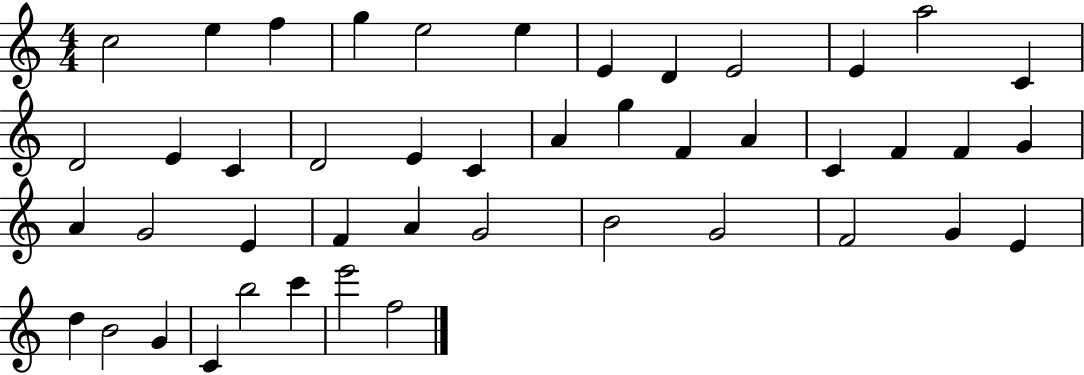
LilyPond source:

{
  \clef treble
  \numericTimeSignature
  \time 4/4
  \key c \major
  c''2 e''4 f''4 | g''4 e''2 e''4 | e'4 d'4 e'2 | e'4 a''2 c'4 | \break d'2 e'4 c'4 | d'2 e'4 c'4 | a'4 g''4 f'4 a'4 | c'4 f'4 f'4 g'4 | \break a'4 g'2 e'4 | f'4 a'4 g'2 | b'2 g'2 | f'2 g'4 e'4 | \break d''4 b'2 g'4 | c'4 b''2 c'''4 | e'''2 f''2 | \bar "|."
}